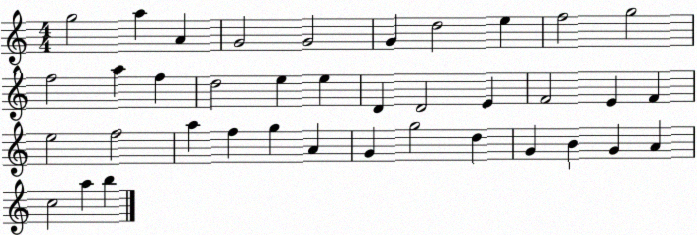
X:1
T:
M:4/4
L:1/8
K:C
g4 a2 A2 | G4 G4 | G2 d4 e2 | f4 g4 |
f4 a2 f2 | d4 e2 e2 | D2 D4 E2 | F4 E2 F2 |
e4 f4 | a2 f2 g2 A2 | G2 g4 d2 | G2 B2 G2 A2 |
c4 a2 b2 |]